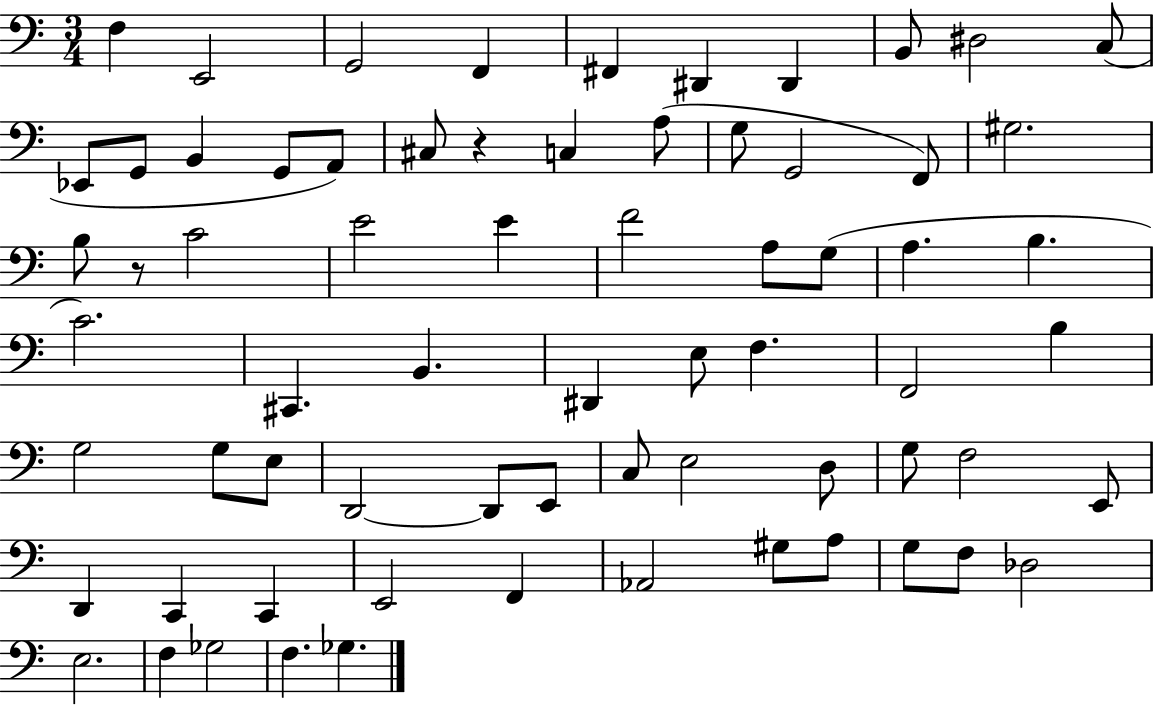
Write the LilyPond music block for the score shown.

{
  \clef bass
  \numericTimeSignature
  \time 3/4
  \key c \major
  f4 e,2 | g,2 f,4 | fis,4 dis,4 dis,4 | b,8 dis2 c8( | \break ees,8 g,8 b,4 g,8 a,8) | cis8 r4 c4 a8( | g8 g,2 f,8) | gis2. | \break b8 r8 c'2 | e'2 e'4 | f'2 a8 g8( | a4. b4. | \break c'2.) | cis,4. b,4. | dis,4 e8 f4. | f,2 b4 | \break g2 g8 e8 | d,2~ d,8 e,8 | c8 e2 d8 | g8 f2 e,8 | \break d,4 c,4 c,4 | e,2 f,4 | aes,2 gis8 a8 | g8 f8 des2 | \break e2. | f4 ges2 | f4. ges4. | \bar "|."
}